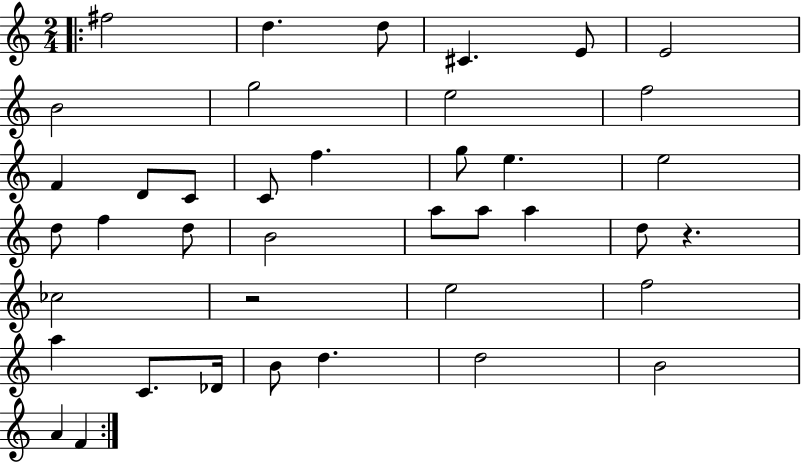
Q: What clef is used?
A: treble